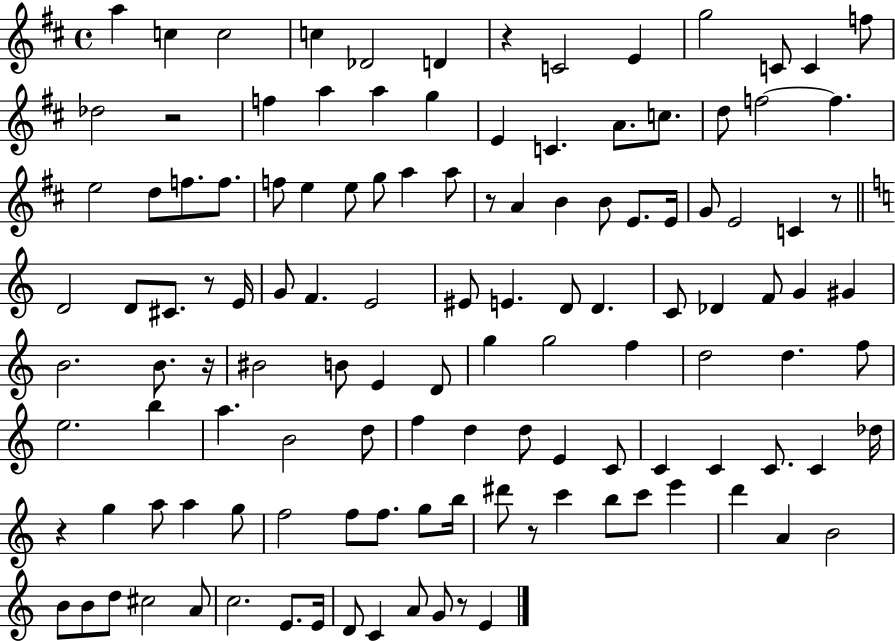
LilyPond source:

{
  \clef treble
  \time 4/4
  \defaultTimeSignature
  \key d \major
  a''4 c''4 c''2 | c''4 des'2 d'4 | r4 c'2 e'4 | g''2 c'8 c'4 f''8 | \break des''2 r2 | f''4 a''4 a''4 g''4 | e'4 c'4. a'8. c''8. | d''8 f''2~ f''4. | \break e''2 d''8 f''8. f''8. | f''8 e''4 e''8 g''8 a''4 a''8 | r8 a'4 b'4 b'8 e'8. e'16 | g'8 e'2 c'4 r8 | \break \bar "||" \break \key a \minor d'2 d'8 cis'8. r8 e'16 | g'8 f'4. e'2 | eis'8 e'4. d'8 d'4. | c'8 des'4 f'8 g'4 gis'4 | \break b'2. b'8. r16 | bis'2 b'8 e'4 d'8 | g''4 g''2 f''4 | d''2 d''4. f''8 | \break e''2. b''4 | a''4. b'2 d''8 | f''4 d''4 d''8 e'4 c'8 | c'4 c'4 c'8. c'4 des''16 | \break r4 g''4 a''8 a''4 g''8 | f''2 f''8 f''8. g''8 b''16 | dis'''8 r8 c'''4 b''8 c'''8 e'''4 | d'''4 a'4 b'2 | \break b'8 b'8 d''8 cis''2 a'8 | c''2. e'8. e'16 | d'8 c'4 a'8 g'8 r8 e'4 | \bar "|."
}